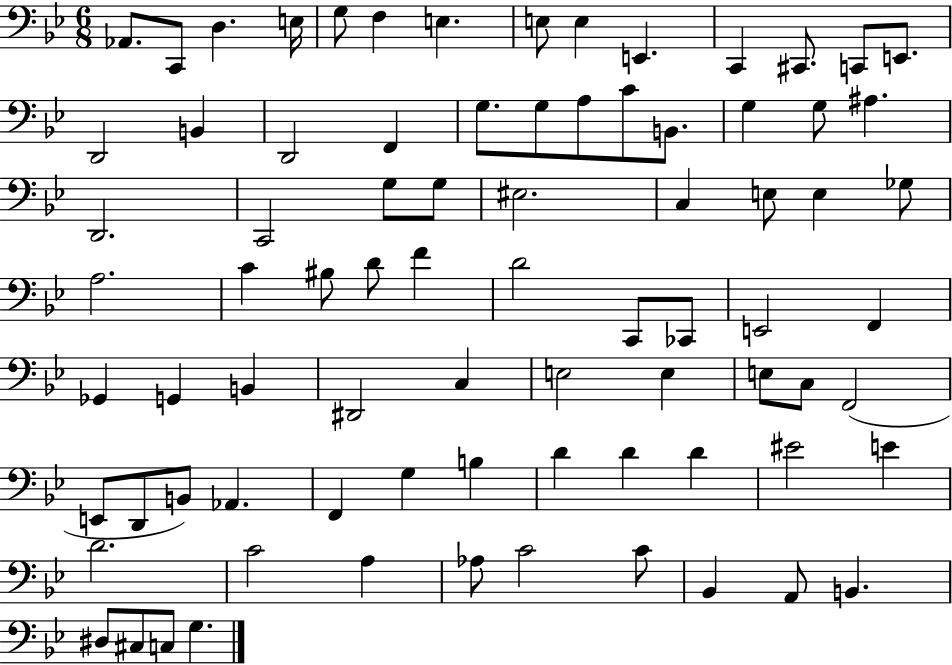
Ab2/e. C2/e D3/q. E3/s G3/e F3/q E3/q. E3/e E3/q E2/q. C2/q C#2/e. C2/e E2/e. D2/h B2/q D2/h F2/q G3/e. G3/e A3/e C4/e B2/e. G3/q G3/e A#3/q. D2/h. C2/h G3/e G3/e E#3/h. C3/q E3/e E3/q Gb3/e A3/h. C4/q B#3/e D4/e F4/q D4/h C2/e Cb2/e E2/h F2/q Gb2/q G2/q B2/q D#2/h C3/q E3/h E3/q E3/e C3/e F2/h E2/e D2/e B2/e Ab2/q. F2/q G3/q B3/q D4/q D4/q D4/q E#4/h E4/q D4/h. C4/h A3/q Ab3/e C4/h C4/e Bb2/q A2/e B2/q. D#3/e C#3/e C3/e G3/q.